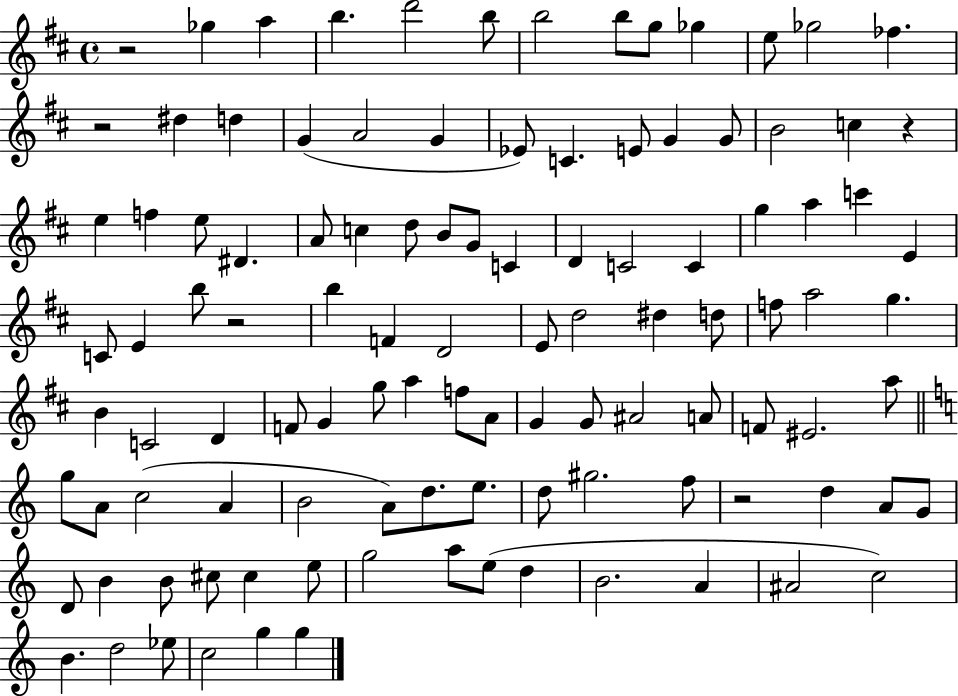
{
  \clef treble
  \time 4/4
  \defaultTimeSignature
  \key d \major
  r2 ges''4 a''4 | b''4. d'''2 b''8 | b''2 b''8 g''8 ges''4 | e''8 ges''2 fes''4. | \break r2 dis''4 d''4 | g'4( a'2 g'4 | ees'8) c'4. e'8 g'4 g'8 | b'2 c''4 r4 | \break e''4 f''4 e''8 dis'4. | a'8 c''4 d''8 b'8 g'8 c'4 | d'4 c'2 c'4 | g''4 a''4 c'''4 e'4 | \break c'8 e'4 b''8 r2 | b''4 f'4 d'2 | e'8 d''2 dis''4 d''8 | f''8 a''2 g''4. | \break b'4 c'2 d'4 | f'8 g'4 g''8 a''4 f''8 a'8 | g'4 g'8 ais'2 a'8 | f'8 eis'2. a''8 | \break \bar "||" \break \key c \major g''8 a'8 c''2( a'4 | b'2 a'8) d''8. e''8. | d''8 gis''2. f''8 | r2 d''4 a'8 g'8 | \break d'8 b'4 b'8 cis''8 cis''4 e''8 | g''2 a''8 e''8( d''4 | b'2. a'4 | ais'2 c''2) | \break b'4. d''2 ees''8 | c''2 g''4 g''4 | \bar "|."
}